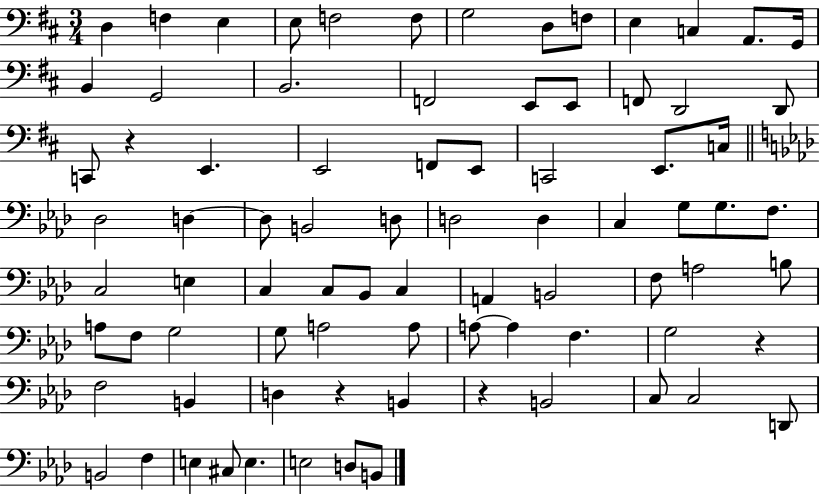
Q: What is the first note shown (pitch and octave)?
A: D3